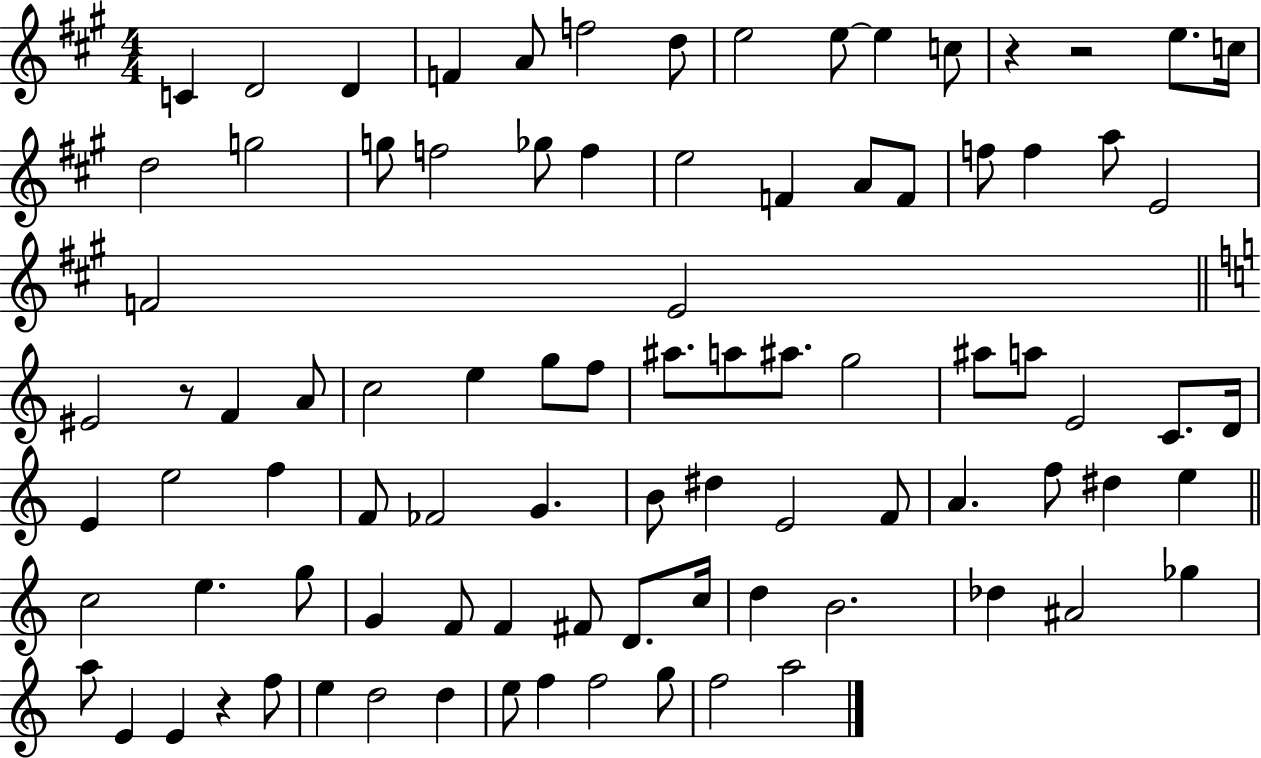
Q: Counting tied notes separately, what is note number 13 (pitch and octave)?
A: C5